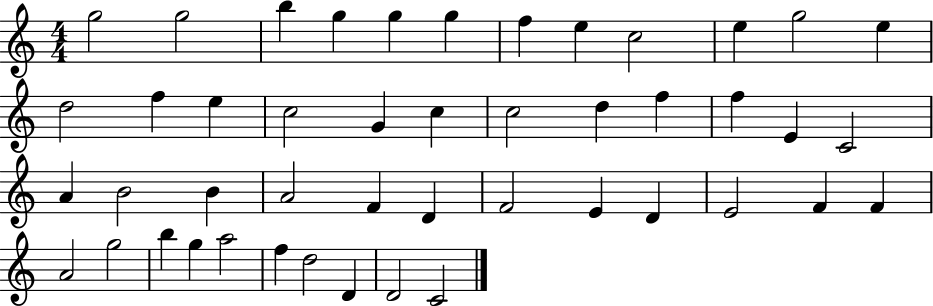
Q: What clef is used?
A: treble